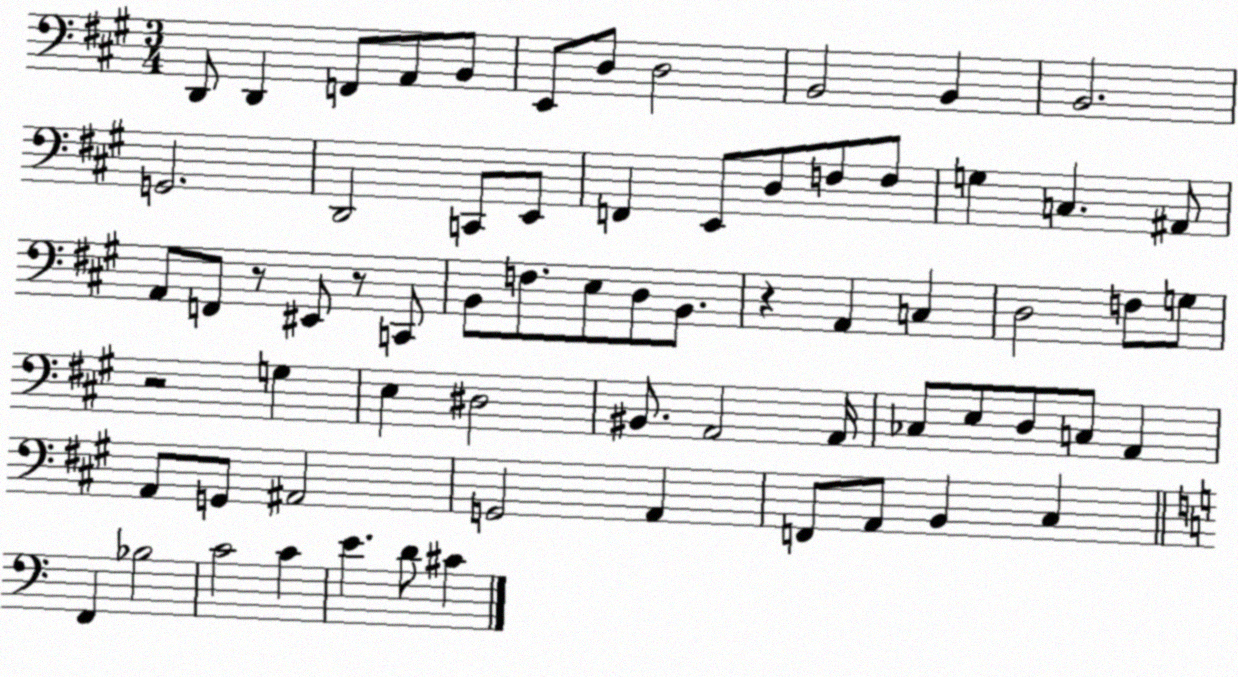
X:1
T:
M:3/4
L:1/8
K:A clef=bass
D,, D,,2 =F,, A,, B,, | E,, D, D,4 | B,,4 B,,2 | B,,6 |
=G,,6 | D,,4 =C,, E,, | =F,,2 E,, D, =F, =F, | =G,2 =C,3 ^A,, |
A,, =F,, z ^E,, z =C,, | B,, =F,3/2 E, D, B,,3/2 | z2 A,,2 =C,2 | D,4 =F, =G, |
z4 =G,2 | E,2 ^D,4 | ^B,,3/2 A,,4 A,,/2 | _C, E, D, =C, A,,2 |
A,, =G,, ^A,,4 | =G,,4 A,,2 | =F,, A,, B,,2 C,2 ||
K:Am clef=bass
F,,2 _B,4 | C4 C2 | E3 D ^C2 |]